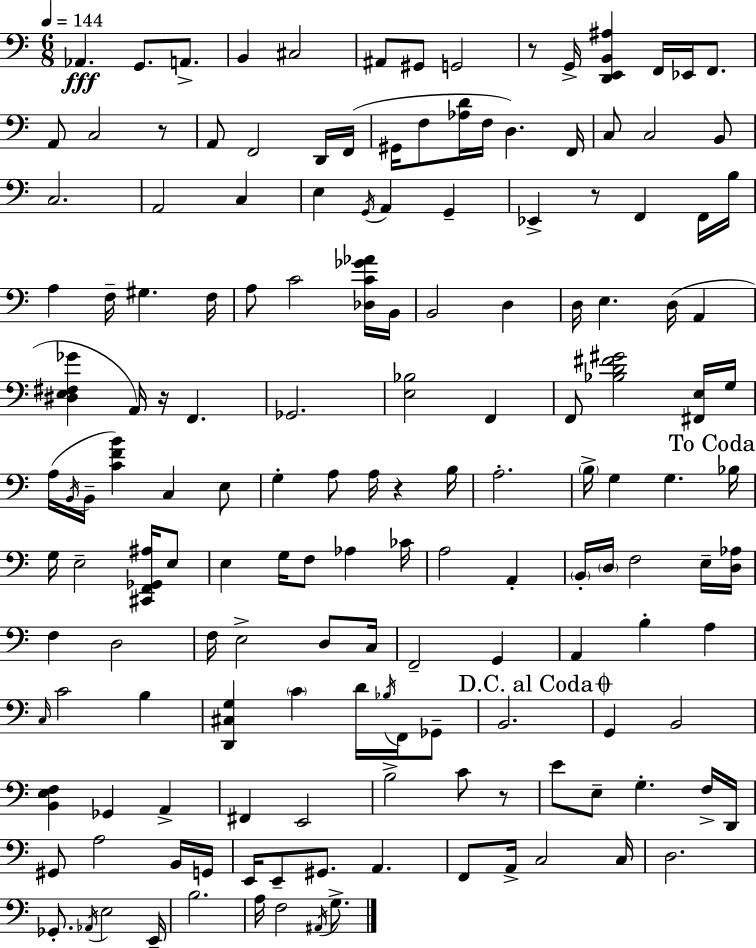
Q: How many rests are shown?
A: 6